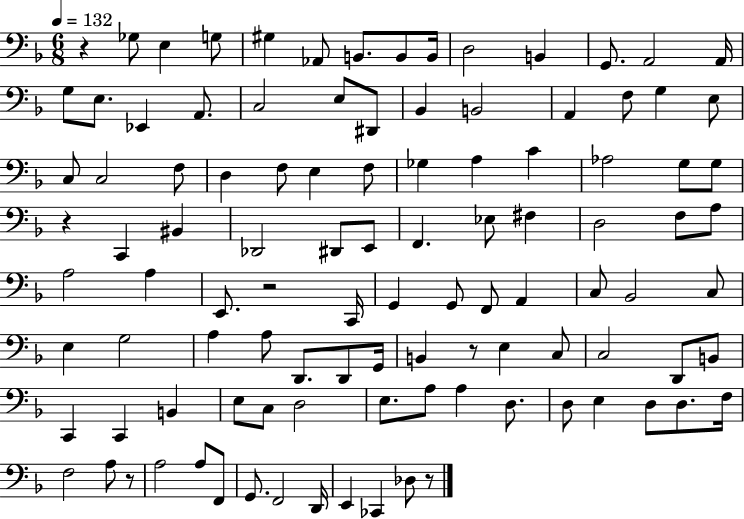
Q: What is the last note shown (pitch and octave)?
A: Db3